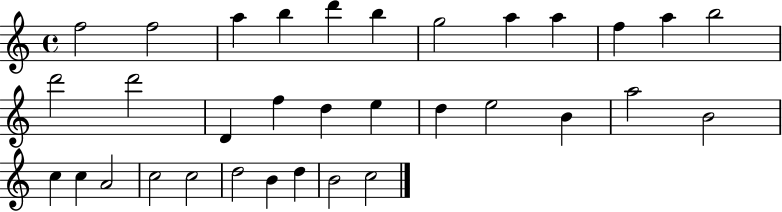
F5/h F5/h A5/q B5/q D6/q B5/q G5/h A5/q A5/q F5/q A5/q B5/h D6/h D6/h D4/q F5/q D5/q E5/q D5/q E5/h B4/q A5/h B4/h C5/q C5/q A4/h C5/h C5/h D5/h B4/q D5/q B4/h C5/h